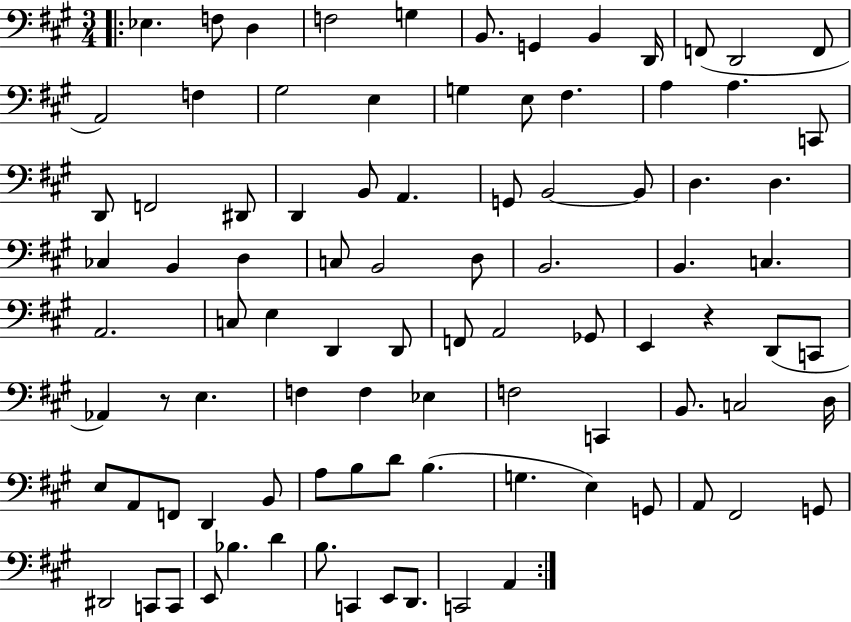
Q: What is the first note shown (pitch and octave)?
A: Eb3